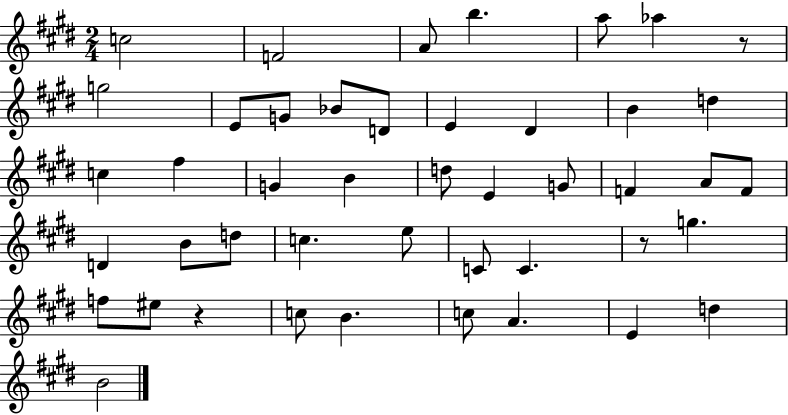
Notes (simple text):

C5/h F4/h A4/e B5/q. A5/e Ab5/q R/e G5/h E4/e G4/e Bb4/e D4/e E4/q D#4/q B4/q D5/q C5/q F#5/q G4/q B4/q D5/e E4/q G4/e F4/q A4/e F4/e D4/q B4/e D5/e C5/q. E5/e C4/e C4/q. R/e G5/q. F5/e E#5/e R/q C5/e B4/q. C5/e A4/q. E4/q D5/q B4/h